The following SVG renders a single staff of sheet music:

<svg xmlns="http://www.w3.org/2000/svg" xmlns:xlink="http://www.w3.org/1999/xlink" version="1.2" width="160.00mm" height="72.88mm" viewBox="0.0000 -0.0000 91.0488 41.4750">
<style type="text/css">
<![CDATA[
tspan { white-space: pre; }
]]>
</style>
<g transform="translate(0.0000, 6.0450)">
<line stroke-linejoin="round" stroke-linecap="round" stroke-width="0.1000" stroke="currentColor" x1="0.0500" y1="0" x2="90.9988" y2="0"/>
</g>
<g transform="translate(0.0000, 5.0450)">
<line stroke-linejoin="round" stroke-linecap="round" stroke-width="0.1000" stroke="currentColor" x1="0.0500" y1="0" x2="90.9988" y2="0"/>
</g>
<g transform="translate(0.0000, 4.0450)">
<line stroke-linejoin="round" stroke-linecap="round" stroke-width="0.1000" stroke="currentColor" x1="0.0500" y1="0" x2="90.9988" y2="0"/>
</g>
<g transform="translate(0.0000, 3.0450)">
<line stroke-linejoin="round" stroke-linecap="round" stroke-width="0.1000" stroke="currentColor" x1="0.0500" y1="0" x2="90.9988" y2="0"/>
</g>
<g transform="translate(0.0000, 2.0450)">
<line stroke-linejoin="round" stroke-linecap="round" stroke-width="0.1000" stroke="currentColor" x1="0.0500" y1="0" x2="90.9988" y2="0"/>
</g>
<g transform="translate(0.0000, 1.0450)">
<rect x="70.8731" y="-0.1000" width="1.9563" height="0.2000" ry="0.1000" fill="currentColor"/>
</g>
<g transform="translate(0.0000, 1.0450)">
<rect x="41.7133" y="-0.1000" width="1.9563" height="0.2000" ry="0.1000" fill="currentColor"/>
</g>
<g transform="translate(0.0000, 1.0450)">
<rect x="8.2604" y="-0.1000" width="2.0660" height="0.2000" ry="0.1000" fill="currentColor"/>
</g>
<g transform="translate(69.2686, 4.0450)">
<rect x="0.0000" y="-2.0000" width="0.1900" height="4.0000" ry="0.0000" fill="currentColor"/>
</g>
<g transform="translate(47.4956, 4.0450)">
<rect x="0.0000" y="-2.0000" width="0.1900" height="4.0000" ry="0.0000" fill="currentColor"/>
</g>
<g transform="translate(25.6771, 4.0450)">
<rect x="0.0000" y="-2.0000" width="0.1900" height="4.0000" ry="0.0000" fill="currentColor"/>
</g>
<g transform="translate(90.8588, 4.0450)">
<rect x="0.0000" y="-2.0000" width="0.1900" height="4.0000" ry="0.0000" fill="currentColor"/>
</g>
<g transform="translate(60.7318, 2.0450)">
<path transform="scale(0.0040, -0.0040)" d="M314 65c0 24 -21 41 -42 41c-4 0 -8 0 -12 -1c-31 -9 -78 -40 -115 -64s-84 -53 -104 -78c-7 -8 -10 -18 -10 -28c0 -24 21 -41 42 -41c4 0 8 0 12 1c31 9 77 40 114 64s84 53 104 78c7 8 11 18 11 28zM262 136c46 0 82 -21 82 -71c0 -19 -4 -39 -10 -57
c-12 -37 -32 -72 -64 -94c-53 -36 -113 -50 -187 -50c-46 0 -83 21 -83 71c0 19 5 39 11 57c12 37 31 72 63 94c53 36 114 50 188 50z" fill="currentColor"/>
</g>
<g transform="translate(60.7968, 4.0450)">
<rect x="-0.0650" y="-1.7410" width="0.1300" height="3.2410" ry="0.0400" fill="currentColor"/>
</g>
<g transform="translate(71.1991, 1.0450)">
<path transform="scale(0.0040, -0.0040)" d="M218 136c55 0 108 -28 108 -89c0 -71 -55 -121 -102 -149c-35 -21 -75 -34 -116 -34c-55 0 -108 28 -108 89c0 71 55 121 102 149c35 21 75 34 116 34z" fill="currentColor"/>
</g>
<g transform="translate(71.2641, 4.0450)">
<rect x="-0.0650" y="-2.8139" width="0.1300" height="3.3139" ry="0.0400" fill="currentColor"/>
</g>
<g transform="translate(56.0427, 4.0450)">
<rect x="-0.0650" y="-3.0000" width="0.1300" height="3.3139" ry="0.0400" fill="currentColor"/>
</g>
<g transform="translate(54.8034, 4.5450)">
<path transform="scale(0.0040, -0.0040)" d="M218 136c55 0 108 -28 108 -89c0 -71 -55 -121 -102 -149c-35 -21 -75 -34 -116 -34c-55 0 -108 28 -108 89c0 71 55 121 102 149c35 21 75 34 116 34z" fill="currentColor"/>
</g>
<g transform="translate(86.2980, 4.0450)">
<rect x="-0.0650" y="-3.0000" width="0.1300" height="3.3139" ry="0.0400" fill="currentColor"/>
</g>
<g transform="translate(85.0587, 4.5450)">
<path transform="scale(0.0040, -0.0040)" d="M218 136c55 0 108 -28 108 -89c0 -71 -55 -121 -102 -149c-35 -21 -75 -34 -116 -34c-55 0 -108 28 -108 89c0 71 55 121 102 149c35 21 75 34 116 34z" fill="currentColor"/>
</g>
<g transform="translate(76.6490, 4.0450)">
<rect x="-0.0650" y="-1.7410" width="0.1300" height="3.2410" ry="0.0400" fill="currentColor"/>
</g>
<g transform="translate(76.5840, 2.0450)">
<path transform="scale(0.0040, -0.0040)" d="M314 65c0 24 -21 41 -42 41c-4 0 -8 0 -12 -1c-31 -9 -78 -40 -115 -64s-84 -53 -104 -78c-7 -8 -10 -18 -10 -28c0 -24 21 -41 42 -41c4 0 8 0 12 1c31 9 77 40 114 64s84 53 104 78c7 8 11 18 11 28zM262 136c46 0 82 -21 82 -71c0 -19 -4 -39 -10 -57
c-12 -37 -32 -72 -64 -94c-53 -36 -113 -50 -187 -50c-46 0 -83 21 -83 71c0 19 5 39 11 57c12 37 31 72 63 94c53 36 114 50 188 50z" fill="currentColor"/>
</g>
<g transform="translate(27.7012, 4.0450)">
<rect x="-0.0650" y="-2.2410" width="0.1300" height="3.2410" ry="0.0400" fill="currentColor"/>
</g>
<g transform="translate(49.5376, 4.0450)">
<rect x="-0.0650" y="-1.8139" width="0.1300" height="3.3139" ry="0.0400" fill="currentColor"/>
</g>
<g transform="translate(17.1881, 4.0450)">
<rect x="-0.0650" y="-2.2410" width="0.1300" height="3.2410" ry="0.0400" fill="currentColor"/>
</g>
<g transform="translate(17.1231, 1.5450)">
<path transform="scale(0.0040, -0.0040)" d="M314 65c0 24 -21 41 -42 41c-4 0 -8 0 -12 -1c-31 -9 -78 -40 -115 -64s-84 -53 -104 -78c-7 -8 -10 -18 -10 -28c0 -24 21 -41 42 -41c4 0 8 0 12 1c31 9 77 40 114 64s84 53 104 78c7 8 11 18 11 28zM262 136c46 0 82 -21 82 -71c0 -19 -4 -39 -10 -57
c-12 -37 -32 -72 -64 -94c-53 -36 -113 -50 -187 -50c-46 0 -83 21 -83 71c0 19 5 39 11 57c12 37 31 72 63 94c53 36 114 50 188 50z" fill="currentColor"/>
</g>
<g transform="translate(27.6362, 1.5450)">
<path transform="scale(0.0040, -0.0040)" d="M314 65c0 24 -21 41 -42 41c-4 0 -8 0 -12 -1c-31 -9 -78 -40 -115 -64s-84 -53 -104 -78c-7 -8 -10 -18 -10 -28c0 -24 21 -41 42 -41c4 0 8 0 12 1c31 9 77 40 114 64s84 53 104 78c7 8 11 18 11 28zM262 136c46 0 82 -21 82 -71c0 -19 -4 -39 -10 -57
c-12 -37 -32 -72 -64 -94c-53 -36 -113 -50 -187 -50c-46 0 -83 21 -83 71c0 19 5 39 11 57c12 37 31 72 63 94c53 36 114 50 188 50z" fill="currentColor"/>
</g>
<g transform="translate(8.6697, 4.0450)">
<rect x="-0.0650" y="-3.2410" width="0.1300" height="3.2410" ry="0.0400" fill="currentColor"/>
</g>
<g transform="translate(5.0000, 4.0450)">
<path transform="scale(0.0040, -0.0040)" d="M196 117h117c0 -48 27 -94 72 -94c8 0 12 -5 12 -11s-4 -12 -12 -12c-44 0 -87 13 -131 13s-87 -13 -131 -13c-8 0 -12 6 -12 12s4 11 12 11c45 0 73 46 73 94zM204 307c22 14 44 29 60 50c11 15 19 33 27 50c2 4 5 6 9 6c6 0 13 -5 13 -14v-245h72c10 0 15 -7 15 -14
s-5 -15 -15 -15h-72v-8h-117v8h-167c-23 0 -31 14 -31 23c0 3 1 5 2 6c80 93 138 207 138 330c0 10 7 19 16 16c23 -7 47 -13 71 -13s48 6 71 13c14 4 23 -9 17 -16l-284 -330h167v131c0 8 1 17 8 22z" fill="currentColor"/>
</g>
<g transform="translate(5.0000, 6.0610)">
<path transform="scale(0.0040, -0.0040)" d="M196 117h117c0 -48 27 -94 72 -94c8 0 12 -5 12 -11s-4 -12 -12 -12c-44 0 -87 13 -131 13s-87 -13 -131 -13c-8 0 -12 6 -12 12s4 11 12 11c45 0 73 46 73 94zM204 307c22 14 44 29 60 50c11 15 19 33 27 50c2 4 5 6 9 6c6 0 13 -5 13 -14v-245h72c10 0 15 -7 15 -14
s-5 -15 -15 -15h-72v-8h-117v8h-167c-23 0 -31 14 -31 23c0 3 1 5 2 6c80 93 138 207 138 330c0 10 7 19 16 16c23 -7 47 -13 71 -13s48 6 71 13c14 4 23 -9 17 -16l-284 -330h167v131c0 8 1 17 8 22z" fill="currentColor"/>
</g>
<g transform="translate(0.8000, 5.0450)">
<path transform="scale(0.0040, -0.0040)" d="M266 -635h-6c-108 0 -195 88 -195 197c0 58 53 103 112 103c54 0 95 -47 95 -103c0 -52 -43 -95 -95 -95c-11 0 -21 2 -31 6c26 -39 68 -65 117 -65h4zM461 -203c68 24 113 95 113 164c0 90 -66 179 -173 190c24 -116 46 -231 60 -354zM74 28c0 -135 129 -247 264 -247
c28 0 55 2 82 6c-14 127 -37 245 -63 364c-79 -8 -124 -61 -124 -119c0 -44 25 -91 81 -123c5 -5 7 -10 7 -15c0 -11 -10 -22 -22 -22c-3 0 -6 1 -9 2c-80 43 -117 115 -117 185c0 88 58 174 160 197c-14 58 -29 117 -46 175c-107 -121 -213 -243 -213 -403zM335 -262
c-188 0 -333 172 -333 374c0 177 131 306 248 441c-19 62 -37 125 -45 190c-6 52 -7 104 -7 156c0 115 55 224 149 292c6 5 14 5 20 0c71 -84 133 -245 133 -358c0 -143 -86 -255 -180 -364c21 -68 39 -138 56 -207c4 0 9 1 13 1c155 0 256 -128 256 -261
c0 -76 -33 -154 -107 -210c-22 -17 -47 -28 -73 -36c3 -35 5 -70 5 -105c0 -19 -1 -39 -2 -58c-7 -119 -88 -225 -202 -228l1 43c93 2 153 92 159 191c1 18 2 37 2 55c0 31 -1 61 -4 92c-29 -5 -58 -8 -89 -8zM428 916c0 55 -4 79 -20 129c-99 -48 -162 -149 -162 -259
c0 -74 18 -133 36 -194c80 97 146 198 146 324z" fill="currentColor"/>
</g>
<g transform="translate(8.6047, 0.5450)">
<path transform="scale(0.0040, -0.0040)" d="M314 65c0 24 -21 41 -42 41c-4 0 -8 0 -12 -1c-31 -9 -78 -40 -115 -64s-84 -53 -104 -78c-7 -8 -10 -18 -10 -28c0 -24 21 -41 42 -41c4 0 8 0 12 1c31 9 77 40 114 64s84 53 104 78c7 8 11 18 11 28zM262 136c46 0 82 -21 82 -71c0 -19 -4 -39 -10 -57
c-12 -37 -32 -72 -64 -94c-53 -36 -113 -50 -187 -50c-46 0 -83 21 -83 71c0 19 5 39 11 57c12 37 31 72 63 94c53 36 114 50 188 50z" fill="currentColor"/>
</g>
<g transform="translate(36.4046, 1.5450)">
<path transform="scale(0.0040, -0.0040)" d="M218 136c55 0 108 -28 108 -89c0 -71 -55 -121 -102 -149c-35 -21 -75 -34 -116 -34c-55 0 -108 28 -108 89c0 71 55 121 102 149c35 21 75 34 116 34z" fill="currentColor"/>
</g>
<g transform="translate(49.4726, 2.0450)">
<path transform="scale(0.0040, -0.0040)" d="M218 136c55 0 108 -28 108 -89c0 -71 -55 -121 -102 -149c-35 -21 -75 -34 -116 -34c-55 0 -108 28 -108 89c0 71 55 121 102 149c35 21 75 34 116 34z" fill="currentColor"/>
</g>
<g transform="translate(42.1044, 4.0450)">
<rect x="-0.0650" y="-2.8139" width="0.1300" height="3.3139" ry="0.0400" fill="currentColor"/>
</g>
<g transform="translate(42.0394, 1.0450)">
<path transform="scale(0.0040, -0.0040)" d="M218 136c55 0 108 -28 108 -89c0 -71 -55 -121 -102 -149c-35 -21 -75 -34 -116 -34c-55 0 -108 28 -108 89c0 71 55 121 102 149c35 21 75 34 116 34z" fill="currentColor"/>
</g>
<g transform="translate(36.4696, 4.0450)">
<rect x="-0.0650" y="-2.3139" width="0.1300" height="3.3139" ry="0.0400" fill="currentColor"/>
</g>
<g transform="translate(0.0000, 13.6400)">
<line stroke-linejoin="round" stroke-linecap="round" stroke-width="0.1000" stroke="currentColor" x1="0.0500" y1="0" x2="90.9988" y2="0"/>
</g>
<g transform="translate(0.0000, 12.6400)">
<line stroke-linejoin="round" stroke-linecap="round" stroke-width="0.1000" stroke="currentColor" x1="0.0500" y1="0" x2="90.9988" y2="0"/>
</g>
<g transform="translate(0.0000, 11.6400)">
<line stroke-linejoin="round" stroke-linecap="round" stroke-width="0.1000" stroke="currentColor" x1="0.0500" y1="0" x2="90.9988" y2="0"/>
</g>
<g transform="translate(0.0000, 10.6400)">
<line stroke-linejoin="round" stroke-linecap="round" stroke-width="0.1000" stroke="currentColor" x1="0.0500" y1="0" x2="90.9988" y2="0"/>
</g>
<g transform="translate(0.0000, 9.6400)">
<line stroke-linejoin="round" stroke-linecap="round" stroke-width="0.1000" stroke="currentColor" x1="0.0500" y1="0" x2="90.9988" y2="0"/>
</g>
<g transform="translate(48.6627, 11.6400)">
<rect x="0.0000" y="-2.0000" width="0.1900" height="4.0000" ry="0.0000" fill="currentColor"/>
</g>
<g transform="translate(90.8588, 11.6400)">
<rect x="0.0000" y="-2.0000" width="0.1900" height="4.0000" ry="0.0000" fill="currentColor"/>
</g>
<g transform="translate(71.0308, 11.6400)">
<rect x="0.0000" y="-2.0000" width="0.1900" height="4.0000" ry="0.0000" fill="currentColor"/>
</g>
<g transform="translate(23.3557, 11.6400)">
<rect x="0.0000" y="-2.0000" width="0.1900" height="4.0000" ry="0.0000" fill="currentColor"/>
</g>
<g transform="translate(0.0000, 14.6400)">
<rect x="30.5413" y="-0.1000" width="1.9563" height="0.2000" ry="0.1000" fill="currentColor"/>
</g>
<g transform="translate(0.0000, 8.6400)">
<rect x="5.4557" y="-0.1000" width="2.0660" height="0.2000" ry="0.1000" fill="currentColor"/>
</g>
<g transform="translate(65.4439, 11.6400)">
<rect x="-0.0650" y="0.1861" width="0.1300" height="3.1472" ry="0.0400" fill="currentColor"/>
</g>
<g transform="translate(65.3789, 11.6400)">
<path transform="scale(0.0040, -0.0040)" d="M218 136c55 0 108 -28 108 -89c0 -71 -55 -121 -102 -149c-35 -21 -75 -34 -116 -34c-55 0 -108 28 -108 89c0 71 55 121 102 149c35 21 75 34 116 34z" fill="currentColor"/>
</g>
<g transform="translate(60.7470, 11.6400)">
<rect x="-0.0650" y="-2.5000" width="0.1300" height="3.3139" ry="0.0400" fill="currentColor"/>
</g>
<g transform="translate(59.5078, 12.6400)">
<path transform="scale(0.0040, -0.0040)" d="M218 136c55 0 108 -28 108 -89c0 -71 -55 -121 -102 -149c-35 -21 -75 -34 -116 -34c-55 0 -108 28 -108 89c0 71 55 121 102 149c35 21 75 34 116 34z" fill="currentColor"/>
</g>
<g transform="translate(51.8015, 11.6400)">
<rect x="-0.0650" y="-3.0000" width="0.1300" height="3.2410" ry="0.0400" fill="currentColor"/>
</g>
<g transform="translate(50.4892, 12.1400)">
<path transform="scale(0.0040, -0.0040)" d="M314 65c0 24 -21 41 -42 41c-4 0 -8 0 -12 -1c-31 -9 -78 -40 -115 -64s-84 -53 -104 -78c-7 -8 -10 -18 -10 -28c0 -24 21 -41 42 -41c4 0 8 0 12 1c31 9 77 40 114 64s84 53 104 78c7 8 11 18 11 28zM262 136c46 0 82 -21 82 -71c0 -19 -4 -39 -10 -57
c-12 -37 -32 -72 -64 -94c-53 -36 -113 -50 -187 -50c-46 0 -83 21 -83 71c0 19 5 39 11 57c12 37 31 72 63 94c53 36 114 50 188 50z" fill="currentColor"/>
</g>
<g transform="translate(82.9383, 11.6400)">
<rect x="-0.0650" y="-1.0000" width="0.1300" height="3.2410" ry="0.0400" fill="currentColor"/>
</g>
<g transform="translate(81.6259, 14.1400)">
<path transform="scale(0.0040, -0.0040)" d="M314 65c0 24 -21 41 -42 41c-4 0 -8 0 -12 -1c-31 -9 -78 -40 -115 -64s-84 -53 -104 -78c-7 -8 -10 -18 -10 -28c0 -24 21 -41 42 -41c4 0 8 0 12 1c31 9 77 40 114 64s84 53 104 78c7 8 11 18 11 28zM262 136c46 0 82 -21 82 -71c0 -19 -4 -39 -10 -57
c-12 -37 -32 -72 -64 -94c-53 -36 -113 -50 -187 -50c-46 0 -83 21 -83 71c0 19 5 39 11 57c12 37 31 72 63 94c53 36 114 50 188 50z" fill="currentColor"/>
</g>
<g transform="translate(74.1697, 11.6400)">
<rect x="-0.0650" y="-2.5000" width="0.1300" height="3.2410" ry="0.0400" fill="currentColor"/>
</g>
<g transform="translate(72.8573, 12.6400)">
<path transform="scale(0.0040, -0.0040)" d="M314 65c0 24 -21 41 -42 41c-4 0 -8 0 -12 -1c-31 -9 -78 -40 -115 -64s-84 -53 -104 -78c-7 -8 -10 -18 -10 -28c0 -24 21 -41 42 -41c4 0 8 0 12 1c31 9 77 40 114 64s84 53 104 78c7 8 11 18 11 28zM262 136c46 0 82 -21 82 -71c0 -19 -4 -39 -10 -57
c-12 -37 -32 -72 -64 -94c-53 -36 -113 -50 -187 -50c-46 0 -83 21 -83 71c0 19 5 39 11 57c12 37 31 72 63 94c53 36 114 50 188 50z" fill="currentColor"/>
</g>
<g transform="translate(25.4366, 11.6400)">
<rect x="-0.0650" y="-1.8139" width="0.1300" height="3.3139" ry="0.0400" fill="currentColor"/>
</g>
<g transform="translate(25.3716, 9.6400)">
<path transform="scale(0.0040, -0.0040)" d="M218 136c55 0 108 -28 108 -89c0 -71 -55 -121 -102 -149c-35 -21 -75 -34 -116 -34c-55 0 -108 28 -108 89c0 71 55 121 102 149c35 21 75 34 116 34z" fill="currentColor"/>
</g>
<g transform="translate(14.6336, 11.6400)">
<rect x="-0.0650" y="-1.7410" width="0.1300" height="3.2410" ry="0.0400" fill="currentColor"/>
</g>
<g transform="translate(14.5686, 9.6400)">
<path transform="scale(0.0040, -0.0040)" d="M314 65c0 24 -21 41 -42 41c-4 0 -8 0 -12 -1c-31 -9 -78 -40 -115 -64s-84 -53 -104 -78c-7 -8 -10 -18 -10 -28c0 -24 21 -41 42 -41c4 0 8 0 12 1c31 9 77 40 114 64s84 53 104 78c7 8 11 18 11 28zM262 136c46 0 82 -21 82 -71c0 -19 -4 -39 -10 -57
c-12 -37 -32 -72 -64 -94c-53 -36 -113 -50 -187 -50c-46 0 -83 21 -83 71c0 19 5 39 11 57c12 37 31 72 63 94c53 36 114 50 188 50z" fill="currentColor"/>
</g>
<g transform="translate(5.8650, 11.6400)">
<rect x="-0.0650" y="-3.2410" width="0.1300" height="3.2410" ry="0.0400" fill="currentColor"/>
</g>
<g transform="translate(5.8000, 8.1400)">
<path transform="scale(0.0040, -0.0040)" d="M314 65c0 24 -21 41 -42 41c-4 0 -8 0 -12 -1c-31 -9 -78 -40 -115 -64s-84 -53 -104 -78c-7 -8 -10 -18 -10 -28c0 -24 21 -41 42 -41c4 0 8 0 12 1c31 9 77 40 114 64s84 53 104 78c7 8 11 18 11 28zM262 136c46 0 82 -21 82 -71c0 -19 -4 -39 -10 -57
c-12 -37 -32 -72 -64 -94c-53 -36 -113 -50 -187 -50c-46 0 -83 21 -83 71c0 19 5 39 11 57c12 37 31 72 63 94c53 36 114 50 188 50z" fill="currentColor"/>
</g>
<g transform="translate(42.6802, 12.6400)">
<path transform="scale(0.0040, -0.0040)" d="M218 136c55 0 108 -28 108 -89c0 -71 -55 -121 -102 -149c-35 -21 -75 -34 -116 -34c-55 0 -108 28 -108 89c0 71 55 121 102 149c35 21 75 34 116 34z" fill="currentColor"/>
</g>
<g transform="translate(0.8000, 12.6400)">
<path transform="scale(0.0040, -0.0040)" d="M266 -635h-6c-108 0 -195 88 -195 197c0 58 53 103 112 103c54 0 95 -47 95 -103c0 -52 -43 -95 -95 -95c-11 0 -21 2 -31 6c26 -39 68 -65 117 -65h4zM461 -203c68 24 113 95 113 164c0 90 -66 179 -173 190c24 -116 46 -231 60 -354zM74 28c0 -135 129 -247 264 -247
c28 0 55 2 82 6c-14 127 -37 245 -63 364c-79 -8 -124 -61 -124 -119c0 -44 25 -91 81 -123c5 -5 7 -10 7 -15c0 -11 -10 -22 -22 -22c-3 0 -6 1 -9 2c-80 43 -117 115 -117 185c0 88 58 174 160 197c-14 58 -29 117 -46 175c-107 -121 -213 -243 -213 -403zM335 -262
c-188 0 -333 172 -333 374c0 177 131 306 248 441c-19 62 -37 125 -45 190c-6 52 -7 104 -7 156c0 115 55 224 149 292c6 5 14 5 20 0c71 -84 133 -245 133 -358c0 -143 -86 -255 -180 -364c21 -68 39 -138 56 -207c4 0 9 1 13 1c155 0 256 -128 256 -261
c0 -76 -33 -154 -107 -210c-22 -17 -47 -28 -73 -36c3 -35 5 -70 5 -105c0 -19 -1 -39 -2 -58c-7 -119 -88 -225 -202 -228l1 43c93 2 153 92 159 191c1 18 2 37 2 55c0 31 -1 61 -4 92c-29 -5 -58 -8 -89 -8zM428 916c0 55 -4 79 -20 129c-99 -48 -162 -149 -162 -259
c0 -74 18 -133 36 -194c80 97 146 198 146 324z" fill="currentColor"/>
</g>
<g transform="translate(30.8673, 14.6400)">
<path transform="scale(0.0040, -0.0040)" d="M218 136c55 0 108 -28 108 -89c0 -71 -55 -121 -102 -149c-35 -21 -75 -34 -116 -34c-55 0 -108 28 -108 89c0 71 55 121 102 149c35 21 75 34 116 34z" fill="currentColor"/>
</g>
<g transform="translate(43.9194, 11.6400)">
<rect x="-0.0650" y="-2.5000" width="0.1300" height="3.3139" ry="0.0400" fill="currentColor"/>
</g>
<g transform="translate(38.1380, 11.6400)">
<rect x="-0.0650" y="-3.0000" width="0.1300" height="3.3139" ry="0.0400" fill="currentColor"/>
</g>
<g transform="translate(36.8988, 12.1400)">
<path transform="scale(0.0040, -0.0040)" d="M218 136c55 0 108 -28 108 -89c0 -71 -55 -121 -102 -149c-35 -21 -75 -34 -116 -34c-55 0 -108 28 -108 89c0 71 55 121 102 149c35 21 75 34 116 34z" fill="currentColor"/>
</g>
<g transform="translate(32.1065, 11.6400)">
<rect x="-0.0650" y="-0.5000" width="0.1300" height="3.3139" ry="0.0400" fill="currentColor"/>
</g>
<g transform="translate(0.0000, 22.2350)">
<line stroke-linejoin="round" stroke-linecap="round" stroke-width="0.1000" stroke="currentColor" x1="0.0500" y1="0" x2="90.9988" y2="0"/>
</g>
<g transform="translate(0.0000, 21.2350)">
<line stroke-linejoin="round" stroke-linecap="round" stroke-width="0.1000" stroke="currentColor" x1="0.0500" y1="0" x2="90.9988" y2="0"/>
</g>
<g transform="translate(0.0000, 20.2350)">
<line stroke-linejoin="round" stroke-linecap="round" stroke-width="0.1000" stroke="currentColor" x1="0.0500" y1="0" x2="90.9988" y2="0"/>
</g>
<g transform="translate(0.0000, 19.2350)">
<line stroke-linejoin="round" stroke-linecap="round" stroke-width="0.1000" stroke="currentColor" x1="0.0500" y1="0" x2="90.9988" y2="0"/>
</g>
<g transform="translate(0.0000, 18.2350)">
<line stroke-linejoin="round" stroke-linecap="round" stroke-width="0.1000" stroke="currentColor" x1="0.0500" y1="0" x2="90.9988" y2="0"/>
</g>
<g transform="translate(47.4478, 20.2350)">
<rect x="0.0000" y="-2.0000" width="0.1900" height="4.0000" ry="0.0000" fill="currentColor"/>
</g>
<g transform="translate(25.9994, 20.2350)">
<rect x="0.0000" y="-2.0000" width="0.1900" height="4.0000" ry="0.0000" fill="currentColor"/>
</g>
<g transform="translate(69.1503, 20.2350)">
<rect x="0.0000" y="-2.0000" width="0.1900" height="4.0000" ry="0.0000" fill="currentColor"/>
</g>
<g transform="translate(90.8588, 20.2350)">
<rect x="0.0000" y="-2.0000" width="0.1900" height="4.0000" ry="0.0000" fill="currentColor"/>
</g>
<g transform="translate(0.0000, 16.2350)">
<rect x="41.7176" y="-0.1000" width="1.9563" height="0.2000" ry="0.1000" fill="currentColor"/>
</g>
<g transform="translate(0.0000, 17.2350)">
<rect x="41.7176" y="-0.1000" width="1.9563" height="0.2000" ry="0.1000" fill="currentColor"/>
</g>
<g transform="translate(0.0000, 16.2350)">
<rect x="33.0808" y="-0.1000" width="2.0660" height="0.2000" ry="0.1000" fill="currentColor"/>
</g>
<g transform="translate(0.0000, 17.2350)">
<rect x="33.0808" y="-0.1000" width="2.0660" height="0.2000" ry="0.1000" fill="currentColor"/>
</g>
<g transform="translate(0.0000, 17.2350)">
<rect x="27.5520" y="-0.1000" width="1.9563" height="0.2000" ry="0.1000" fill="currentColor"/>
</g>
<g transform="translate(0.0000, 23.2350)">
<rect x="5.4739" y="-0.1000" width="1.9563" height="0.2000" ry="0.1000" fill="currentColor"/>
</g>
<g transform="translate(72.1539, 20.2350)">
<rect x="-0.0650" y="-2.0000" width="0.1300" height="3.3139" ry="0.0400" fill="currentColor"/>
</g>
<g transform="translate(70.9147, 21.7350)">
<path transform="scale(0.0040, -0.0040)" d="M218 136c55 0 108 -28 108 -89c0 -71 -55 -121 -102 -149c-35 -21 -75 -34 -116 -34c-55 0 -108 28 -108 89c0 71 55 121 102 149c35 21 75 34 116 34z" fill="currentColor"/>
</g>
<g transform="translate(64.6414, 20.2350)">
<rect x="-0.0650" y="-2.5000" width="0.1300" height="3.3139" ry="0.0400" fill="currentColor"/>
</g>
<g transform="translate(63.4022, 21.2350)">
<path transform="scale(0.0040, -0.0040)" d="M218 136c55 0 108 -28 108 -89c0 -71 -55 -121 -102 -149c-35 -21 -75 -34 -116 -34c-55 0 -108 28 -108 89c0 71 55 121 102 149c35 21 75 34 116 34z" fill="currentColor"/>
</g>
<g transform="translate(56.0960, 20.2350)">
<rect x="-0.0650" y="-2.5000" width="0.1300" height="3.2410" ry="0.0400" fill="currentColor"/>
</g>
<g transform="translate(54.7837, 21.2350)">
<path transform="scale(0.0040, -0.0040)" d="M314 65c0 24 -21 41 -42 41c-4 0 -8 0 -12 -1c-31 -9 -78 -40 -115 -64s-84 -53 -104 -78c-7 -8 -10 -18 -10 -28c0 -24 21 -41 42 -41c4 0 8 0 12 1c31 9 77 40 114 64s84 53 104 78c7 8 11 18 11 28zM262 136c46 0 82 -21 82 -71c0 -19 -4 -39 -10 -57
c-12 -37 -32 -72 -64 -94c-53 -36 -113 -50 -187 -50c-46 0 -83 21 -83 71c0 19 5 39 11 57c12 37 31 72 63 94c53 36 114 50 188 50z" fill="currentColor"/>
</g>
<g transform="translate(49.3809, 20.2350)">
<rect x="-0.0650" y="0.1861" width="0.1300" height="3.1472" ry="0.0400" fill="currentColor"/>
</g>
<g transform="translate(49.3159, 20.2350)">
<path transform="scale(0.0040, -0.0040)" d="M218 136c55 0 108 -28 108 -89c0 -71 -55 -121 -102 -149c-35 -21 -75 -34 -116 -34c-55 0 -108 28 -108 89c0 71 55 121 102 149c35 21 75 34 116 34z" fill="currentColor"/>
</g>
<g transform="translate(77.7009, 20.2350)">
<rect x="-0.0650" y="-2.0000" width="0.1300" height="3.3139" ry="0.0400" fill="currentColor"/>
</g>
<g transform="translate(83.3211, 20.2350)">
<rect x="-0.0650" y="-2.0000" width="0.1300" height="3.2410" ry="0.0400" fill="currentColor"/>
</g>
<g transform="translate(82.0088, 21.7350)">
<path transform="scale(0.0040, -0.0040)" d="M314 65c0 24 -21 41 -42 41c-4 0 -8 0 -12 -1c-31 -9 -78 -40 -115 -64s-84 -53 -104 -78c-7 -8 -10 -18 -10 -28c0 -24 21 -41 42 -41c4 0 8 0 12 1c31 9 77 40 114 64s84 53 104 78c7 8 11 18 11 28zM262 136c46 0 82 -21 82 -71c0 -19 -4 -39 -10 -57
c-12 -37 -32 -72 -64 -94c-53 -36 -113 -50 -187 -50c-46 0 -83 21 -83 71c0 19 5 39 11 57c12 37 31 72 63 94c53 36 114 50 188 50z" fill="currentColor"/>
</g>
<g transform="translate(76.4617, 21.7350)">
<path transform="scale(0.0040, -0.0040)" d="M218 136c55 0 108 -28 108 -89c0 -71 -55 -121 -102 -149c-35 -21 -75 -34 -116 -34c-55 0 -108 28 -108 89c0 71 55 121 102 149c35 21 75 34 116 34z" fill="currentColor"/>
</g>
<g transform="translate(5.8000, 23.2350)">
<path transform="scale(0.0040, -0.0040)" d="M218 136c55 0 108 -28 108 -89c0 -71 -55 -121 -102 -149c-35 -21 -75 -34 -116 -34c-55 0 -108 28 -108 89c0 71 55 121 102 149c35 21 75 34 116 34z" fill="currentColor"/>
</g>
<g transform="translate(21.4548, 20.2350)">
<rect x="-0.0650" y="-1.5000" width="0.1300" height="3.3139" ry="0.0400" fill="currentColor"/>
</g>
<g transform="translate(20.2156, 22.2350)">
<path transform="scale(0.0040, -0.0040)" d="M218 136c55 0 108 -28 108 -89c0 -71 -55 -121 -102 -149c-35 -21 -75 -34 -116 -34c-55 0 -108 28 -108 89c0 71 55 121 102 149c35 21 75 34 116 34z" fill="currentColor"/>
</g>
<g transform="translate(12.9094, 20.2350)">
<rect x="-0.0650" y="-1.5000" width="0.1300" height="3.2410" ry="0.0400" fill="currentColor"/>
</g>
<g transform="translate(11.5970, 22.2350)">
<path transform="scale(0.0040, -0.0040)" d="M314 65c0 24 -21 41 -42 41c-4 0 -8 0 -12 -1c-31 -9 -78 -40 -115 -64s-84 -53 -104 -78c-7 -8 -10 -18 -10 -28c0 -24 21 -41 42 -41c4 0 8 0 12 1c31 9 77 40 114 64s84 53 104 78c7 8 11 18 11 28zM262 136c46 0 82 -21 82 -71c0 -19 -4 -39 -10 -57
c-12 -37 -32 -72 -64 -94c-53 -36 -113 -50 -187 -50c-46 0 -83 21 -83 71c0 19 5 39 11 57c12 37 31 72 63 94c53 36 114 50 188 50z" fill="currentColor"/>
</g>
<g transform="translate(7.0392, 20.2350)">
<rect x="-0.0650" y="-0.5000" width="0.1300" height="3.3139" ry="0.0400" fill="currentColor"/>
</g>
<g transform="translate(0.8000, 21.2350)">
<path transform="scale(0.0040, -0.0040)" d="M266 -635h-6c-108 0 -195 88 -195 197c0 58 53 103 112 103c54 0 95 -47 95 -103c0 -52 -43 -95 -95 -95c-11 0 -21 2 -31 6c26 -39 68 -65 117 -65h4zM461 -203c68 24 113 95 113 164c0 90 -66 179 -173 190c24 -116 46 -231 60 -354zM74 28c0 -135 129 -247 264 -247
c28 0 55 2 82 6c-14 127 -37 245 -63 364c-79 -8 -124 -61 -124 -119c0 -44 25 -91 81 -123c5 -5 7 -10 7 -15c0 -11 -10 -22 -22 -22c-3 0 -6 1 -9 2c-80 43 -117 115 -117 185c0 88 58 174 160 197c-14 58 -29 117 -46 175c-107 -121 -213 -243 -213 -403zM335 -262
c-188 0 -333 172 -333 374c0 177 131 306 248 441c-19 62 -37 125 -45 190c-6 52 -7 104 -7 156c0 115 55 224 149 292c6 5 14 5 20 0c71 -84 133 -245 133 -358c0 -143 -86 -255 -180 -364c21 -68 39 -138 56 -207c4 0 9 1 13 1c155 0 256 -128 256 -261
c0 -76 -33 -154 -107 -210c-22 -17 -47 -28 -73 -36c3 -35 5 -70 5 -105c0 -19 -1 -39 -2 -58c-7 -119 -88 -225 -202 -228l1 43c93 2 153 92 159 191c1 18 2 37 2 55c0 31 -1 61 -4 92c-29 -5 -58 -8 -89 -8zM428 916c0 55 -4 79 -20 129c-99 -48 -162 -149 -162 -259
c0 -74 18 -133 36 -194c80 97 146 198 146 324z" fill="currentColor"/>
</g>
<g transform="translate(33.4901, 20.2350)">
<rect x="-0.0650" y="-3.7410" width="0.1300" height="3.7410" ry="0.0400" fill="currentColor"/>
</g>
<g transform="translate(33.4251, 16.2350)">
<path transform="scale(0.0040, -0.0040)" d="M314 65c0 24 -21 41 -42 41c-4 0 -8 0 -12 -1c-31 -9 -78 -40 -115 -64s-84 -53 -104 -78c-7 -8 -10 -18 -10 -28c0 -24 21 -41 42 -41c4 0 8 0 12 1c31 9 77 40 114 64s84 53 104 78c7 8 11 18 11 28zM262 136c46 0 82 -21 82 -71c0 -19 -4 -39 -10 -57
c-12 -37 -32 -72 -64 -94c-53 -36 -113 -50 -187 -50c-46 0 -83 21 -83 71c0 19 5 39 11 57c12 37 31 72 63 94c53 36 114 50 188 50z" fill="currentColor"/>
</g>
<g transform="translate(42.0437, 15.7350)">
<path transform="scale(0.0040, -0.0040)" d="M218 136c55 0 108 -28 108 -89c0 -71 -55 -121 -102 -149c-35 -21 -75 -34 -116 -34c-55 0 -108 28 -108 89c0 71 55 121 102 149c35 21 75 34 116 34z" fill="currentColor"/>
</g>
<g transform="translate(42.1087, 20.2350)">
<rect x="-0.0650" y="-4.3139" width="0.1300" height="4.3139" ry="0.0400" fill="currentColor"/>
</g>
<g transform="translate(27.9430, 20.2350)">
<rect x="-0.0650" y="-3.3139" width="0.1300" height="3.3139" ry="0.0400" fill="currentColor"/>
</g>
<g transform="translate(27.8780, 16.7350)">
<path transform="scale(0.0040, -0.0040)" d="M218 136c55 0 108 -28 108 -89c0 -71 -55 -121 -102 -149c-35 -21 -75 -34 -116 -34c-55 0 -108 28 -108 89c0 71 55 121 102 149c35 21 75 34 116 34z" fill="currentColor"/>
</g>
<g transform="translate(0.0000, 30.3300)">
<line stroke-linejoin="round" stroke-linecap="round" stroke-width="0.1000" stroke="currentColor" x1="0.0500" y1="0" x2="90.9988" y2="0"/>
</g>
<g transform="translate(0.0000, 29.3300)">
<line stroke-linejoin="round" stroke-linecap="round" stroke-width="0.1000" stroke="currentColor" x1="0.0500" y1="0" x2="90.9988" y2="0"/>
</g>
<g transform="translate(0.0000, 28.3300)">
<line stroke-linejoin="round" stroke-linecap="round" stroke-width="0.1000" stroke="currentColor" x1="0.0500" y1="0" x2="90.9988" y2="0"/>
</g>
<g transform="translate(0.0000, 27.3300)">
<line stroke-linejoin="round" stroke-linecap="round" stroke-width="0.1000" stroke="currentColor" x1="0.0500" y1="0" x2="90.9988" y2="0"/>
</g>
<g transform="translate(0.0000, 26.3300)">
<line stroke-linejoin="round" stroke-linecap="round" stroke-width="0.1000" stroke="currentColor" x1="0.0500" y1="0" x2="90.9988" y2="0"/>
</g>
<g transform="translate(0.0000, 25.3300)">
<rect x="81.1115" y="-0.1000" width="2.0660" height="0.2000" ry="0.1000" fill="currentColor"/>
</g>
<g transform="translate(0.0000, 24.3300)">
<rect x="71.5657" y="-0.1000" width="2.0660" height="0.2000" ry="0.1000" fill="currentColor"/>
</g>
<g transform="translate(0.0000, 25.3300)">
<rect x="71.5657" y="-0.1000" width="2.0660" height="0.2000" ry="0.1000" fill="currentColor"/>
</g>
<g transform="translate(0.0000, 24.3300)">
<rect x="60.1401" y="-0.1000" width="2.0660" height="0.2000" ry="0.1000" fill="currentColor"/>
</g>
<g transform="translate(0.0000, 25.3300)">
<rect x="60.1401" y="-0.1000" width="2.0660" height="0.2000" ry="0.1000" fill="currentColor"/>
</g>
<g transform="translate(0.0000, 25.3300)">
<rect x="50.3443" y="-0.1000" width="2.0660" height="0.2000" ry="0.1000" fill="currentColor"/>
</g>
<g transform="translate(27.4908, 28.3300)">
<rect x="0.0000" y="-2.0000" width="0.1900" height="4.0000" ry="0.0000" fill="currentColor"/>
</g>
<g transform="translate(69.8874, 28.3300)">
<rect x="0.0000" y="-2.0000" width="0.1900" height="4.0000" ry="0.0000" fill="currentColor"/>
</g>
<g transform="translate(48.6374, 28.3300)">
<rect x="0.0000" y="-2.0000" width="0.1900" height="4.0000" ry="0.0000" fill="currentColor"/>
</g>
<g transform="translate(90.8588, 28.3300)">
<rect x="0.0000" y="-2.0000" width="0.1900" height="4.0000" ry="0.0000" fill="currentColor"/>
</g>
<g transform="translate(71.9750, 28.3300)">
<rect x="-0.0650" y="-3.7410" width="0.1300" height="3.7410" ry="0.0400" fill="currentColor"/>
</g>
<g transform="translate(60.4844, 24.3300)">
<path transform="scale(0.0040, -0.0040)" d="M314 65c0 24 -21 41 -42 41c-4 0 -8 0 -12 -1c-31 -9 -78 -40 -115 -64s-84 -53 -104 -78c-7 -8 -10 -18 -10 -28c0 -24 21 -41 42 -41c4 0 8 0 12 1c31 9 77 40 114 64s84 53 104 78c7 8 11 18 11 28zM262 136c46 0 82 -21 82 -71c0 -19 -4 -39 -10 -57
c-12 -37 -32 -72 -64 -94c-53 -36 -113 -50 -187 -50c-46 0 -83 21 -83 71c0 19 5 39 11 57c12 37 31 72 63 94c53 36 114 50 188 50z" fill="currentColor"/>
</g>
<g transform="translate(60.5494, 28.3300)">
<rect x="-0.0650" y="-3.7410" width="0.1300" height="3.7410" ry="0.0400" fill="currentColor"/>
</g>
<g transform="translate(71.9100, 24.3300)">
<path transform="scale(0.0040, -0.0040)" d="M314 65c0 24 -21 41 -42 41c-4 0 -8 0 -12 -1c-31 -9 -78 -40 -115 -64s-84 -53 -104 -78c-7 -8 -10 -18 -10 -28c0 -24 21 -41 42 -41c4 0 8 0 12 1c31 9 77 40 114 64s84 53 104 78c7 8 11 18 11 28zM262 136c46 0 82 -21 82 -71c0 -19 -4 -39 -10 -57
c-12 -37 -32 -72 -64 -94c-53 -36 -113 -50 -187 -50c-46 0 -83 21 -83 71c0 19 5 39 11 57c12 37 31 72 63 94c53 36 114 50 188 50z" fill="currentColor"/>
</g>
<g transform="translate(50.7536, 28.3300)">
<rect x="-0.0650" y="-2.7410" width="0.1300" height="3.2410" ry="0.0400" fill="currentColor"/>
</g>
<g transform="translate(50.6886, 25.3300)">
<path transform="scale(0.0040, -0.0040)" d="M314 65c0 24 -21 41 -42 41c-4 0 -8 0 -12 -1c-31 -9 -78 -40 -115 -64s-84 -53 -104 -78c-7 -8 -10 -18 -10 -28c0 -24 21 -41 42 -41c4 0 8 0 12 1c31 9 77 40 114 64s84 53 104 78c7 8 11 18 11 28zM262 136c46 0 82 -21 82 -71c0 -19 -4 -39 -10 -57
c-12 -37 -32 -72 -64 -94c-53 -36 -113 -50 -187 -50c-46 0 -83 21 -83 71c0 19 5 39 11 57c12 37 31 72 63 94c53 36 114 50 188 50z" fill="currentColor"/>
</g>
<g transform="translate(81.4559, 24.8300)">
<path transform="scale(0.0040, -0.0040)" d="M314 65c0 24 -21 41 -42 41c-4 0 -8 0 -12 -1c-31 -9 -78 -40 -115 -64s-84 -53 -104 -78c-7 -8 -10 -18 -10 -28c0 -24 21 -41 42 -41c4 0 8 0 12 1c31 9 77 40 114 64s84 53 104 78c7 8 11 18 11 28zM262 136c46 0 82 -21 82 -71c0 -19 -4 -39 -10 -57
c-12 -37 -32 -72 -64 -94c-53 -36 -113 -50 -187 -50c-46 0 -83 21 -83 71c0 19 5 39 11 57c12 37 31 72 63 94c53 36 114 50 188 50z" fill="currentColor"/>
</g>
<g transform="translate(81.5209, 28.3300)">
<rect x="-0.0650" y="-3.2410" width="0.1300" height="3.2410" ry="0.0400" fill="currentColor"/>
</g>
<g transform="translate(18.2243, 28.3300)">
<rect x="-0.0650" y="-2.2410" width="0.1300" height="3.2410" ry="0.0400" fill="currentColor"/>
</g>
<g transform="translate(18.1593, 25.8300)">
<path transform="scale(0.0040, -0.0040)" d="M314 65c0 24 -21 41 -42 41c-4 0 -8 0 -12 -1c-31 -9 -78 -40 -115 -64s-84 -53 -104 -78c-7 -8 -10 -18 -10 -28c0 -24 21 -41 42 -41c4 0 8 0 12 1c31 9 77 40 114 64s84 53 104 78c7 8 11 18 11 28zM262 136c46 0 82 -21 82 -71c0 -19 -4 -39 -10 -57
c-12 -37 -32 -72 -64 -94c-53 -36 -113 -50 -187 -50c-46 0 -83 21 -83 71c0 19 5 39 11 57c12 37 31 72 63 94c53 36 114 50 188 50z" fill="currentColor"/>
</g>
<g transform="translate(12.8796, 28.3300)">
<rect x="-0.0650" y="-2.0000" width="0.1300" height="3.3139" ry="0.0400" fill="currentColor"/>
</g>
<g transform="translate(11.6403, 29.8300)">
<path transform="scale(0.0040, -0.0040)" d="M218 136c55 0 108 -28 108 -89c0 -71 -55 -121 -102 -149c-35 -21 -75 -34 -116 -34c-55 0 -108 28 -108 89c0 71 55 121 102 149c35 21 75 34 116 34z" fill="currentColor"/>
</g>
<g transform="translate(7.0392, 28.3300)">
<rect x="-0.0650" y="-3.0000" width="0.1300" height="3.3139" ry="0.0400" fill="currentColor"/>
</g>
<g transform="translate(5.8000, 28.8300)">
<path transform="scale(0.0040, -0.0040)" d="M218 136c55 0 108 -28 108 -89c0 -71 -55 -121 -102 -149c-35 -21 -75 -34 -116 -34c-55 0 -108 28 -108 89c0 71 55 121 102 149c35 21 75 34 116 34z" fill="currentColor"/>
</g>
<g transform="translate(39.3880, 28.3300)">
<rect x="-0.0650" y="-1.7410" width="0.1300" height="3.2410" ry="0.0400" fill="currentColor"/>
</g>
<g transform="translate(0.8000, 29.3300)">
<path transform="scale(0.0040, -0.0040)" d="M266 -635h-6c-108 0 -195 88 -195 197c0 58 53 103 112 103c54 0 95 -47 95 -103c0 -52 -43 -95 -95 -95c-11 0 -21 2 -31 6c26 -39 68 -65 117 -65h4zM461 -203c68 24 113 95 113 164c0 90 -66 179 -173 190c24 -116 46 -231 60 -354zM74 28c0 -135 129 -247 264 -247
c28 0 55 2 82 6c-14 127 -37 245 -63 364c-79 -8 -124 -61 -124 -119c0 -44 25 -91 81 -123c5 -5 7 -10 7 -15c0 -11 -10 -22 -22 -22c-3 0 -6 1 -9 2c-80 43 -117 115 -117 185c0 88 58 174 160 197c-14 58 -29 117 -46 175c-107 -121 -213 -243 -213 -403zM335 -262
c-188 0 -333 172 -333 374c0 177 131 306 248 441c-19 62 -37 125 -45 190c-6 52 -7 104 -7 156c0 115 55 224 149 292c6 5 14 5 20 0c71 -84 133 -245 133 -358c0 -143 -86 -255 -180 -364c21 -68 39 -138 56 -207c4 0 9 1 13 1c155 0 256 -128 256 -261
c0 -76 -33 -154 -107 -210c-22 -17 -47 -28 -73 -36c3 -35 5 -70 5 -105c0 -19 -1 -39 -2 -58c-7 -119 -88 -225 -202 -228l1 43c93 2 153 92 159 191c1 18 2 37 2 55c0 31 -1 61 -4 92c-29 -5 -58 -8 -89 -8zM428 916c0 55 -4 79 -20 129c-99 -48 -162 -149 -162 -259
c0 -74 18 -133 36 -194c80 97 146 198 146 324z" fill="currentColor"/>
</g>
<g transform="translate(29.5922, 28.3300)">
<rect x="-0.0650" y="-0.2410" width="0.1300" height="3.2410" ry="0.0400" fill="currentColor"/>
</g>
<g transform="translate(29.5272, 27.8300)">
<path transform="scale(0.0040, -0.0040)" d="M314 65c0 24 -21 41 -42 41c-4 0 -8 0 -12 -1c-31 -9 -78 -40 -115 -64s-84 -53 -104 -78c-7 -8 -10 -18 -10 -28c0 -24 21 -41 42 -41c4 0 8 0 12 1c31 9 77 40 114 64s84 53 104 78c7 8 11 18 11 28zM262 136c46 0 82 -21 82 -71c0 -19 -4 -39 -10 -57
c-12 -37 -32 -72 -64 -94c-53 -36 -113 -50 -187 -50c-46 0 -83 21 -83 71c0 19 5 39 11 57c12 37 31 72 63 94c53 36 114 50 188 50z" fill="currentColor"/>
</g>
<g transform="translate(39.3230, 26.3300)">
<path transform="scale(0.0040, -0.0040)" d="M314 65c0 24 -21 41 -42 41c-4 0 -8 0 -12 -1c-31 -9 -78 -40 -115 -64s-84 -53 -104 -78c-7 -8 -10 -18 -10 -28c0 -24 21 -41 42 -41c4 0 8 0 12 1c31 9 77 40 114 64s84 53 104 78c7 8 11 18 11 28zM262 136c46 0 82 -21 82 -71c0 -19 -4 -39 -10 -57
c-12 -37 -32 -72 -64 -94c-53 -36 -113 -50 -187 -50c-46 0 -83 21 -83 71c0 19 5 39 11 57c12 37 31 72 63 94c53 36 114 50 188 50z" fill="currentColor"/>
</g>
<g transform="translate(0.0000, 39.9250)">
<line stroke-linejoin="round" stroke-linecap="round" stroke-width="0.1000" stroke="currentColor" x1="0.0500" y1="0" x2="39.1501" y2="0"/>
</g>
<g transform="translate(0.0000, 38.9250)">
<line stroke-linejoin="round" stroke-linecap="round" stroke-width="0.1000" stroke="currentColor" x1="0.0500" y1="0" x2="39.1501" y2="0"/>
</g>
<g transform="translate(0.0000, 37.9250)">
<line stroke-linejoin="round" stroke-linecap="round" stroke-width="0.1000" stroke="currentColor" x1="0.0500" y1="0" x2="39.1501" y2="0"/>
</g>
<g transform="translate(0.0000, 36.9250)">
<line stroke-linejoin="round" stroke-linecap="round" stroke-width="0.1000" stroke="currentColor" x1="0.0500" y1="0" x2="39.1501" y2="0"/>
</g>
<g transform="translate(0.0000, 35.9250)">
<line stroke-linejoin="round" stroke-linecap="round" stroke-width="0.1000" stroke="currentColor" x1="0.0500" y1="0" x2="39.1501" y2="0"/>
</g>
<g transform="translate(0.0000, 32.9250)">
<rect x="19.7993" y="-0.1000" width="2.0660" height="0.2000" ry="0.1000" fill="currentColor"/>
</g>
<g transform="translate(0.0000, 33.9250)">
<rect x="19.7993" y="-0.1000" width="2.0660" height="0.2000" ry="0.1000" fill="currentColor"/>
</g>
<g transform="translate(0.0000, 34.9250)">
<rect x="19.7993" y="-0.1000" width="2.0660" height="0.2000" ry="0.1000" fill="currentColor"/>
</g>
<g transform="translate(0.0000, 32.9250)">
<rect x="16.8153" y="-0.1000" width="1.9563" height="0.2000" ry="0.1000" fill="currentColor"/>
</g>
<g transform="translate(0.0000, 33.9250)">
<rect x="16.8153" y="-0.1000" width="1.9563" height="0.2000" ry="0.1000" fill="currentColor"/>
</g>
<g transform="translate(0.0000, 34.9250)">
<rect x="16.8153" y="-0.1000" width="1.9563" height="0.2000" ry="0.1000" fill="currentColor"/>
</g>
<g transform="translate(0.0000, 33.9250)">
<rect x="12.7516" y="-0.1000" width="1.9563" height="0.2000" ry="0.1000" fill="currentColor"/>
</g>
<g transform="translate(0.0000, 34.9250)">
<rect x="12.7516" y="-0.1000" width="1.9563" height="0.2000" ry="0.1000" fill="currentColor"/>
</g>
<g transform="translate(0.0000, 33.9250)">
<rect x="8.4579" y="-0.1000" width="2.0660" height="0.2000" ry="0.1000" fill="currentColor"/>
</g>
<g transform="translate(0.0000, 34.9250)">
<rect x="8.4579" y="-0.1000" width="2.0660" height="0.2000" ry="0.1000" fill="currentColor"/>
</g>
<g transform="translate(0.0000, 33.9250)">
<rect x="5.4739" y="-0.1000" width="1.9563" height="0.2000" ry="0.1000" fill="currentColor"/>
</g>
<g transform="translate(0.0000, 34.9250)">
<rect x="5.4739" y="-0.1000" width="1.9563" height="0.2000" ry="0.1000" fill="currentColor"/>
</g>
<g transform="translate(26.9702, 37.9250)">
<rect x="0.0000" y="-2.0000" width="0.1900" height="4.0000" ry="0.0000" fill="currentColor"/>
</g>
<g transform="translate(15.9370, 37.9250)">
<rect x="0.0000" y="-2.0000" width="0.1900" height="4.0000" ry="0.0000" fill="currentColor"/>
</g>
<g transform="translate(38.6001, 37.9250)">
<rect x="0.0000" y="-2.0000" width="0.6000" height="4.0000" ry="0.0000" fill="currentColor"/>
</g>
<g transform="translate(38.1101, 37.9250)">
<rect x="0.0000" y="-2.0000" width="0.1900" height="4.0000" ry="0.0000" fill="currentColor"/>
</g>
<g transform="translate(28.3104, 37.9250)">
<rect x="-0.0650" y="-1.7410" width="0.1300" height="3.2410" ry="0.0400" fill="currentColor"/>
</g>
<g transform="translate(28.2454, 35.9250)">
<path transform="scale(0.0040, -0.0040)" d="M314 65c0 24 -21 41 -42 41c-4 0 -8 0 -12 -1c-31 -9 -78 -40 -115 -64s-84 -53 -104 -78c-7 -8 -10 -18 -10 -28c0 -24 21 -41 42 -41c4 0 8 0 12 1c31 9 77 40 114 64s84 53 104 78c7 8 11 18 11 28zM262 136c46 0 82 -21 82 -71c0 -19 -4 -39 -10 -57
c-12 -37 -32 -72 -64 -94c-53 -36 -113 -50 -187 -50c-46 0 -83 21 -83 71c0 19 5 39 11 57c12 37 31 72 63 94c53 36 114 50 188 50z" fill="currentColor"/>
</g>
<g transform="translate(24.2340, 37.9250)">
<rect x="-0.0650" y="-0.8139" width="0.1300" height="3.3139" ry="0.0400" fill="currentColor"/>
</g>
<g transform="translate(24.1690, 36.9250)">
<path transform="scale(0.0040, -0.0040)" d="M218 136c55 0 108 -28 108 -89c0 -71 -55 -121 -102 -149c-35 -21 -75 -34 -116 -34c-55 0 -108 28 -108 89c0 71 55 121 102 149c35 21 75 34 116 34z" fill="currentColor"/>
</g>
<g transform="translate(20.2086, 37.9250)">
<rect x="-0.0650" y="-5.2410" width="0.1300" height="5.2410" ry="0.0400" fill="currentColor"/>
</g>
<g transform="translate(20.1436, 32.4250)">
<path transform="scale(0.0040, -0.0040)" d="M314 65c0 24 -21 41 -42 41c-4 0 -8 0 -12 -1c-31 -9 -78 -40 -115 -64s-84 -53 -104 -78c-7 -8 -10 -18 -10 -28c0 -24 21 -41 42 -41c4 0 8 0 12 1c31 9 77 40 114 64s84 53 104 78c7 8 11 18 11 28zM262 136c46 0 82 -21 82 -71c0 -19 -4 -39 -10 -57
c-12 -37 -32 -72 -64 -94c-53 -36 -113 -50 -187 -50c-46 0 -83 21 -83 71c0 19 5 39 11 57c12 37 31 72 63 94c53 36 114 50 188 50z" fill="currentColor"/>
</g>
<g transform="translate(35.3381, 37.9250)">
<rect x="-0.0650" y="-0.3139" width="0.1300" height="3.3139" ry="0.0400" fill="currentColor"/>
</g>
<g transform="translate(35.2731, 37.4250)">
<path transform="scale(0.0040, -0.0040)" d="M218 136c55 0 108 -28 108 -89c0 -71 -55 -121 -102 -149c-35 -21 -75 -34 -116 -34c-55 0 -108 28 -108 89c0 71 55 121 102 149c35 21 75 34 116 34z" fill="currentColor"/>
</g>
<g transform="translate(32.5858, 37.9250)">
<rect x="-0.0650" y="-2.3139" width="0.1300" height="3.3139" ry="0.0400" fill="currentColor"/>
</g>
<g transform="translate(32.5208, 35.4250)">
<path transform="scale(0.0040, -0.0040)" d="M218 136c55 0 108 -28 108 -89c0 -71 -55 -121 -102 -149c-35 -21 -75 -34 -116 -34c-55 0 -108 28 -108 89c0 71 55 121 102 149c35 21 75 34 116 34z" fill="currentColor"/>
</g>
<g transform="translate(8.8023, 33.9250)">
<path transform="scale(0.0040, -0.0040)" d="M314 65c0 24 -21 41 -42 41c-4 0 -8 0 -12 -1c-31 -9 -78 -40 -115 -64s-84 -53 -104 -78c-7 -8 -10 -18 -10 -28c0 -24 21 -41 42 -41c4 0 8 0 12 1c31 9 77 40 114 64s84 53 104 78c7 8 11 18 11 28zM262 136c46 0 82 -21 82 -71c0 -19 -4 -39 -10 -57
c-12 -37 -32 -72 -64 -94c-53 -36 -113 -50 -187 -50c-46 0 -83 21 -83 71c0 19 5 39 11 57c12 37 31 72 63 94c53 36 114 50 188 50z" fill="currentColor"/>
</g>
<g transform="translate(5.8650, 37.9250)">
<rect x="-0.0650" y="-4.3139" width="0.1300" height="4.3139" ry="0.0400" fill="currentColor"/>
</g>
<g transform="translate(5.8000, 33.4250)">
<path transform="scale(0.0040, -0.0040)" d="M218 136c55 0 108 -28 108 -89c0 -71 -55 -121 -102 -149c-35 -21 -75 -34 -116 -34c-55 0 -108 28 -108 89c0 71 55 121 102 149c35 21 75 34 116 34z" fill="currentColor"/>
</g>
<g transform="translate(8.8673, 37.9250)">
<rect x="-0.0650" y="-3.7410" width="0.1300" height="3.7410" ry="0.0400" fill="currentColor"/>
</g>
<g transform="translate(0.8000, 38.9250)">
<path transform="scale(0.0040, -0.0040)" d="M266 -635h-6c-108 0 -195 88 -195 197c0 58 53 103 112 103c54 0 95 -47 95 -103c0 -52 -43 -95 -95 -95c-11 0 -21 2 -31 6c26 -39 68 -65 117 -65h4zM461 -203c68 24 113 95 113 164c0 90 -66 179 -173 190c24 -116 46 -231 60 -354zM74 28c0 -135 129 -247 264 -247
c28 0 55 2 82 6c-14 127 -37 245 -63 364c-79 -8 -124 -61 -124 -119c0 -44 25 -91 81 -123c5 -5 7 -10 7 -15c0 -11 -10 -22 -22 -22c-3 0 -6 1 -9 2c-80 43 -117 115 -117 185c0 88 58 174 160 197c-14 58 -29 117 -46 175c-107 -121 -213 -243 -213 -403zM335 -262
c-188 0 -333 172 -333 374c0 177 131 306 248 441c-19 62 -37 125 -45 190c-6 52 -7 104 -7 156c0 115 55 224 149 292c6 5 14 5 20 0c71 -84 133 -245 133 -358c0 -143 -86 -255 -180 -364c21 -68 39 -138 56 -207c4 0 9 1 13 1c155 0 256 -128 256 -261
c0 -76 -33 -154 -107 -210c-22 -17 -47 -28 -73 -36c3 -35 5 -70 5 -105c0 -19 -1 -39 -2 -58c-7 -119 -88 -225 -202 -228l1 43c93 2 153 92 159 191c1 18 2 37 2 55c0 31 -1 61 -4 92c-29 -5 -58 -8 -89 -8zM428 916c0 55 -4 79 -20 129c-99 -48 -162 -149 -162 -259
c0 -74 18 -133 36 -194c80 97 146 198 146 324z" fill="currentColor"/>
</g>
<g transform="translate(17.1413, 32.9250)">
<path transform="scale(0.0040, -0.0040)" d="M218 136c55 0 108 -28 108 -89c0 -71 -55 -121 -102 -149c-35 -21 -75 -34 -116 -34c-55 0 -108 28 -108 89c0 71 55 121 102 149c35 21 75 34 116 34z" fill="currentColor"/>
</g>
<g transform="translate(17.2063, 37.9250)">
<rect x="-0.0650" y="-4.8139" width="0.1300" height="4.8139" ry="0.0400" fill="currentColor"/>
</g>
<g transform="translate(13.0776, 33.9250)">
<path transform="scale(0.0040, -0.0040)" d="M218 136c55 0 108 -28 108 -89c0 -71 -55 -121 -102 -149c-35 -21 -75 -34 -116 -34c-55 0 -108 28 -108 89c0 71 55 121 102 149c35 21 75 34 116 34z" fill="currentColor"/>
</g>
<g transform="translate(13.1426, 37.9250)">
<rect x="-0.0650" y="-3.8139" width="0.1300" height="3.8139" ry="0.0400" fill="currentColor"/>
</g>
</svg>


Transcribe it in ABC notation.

X:1
T:
M:4/4
L:1/8
K:C
b4 g4 | g4 g2 a2 | f2 A2 f4 | a2 f4 A2 |
b4 f4 | f2 C2 A2 G2 | A4 G2 B2 | G4 D4 |
C2 E4 E2 | b2 c'4 d'2 | B2 G4 G2 | F2 F2 F4 |
A2 F2 g4 | c4 f4 | a4 c'4 | c'4 b4 |
d'2 c'4 c'2 | e'2 f'4 d2 | f4 g2 c2 |]